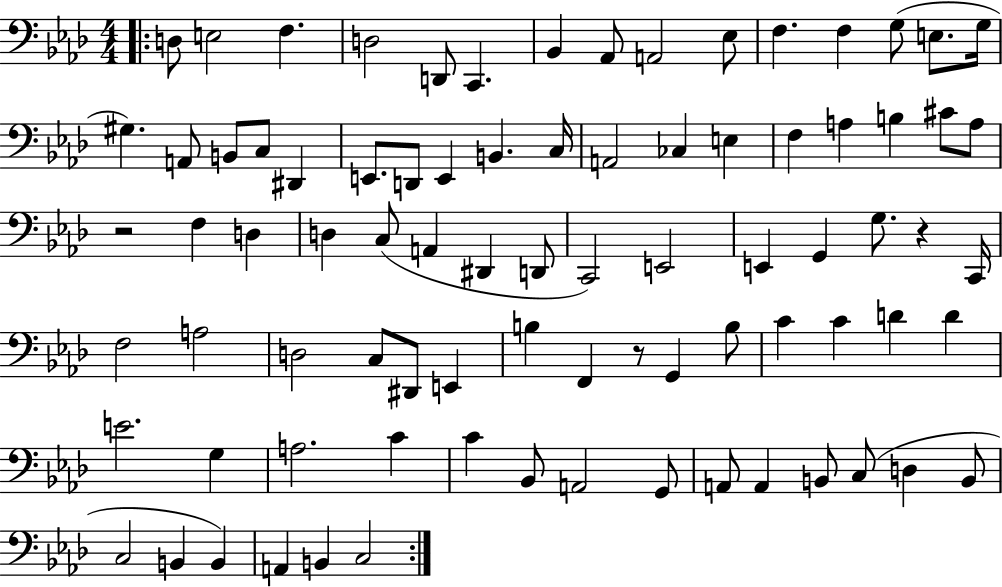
X:1
T:
M:4/4
L:1/8
K:Ab clef=bass
|: =D, =E,4 F,3 | =D,4 =D,, C,,3 | B,,2 A,, =A,,4 E, | F,3 F,2 (G, =E,3/2 G,/2 |
^G,3) =A,, =B,, C, ^D,,2 | =E,,3/2 =D,, =E,,2 =B,,3 C,/2 | =A,,4 _C,2 =E,2 | F,2 =A,2 =B,2 ^C =A, |
z4 F,2 =D,2 | =D,2 (C, =A,,2 ^D,,2 =D,, | C,,4) =E,,4 | =E,,2 G,,2 G,3/2 z2 C,,/2 |
F,4 =A,4 | =D,4 C, ^D,, =E,,2 | =B,2 F,,2 z G,,2 =B, | C2 C2 =D2 =D2 |
=E6 G,2 | =A,6 C2 | C2 B,, =A,,4 G,, | =A,, =A,,2 =B,, (C, =D,2 =B,, |
C,4 =B,,2 =B,,2) | =A,,2 =B,,2 C,4 :|